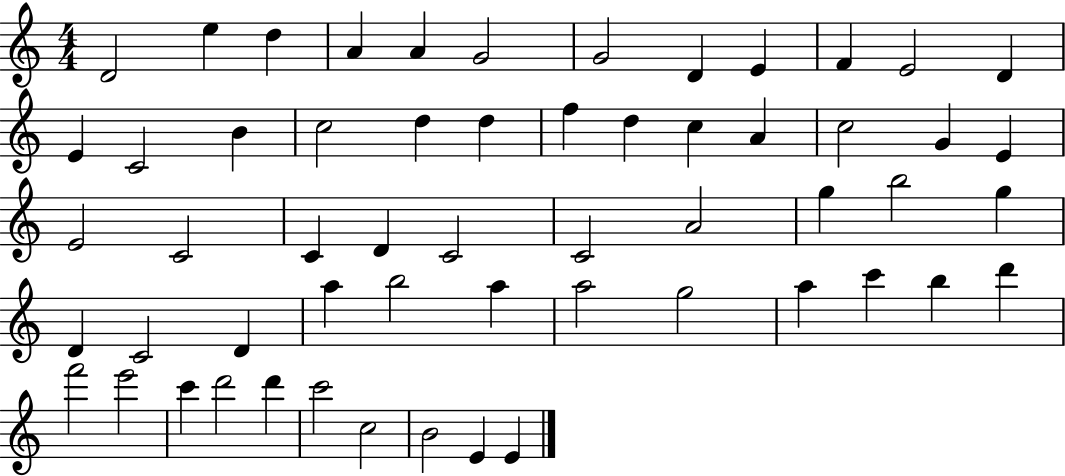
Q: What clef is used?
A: treble